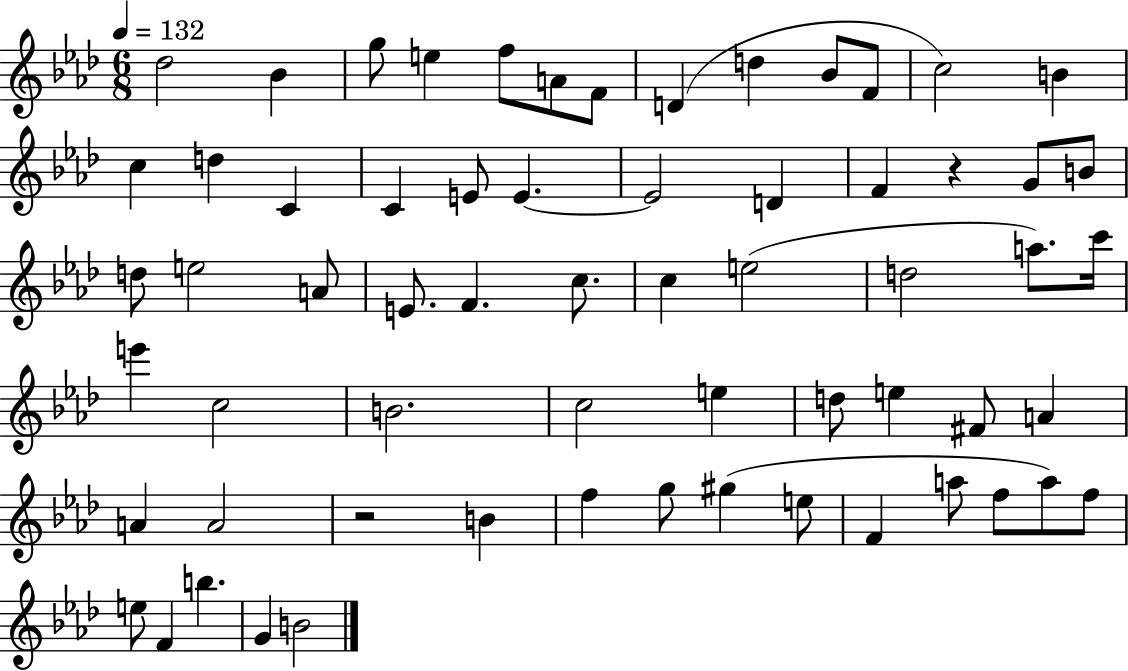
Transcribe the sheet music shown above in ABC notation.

X:1
T:
M:6/8
L:1/8
Q:1/4=132
K:Ab
d4 B2 | g =e2 f =A F | (=D2 =d2 B F | c4) =B2 |
c2 =d2 C2 | C2 =E =E3- | =E4 =D2 | F2 z2 G =B |
=d =e4 =A | =E3/2 F3 c3/2 | c2 (=e4 | =d4 =a3/2) c'/2 |
=e'2 c4 | =B6 | c4 =e2 | =d =e2 ^F =A2 |
=A2 =A4 | z4 =B2 | f2 g (^g2 =e | F2 =a f =a) f |
=e F2 =b3 | G2 =B4 |]